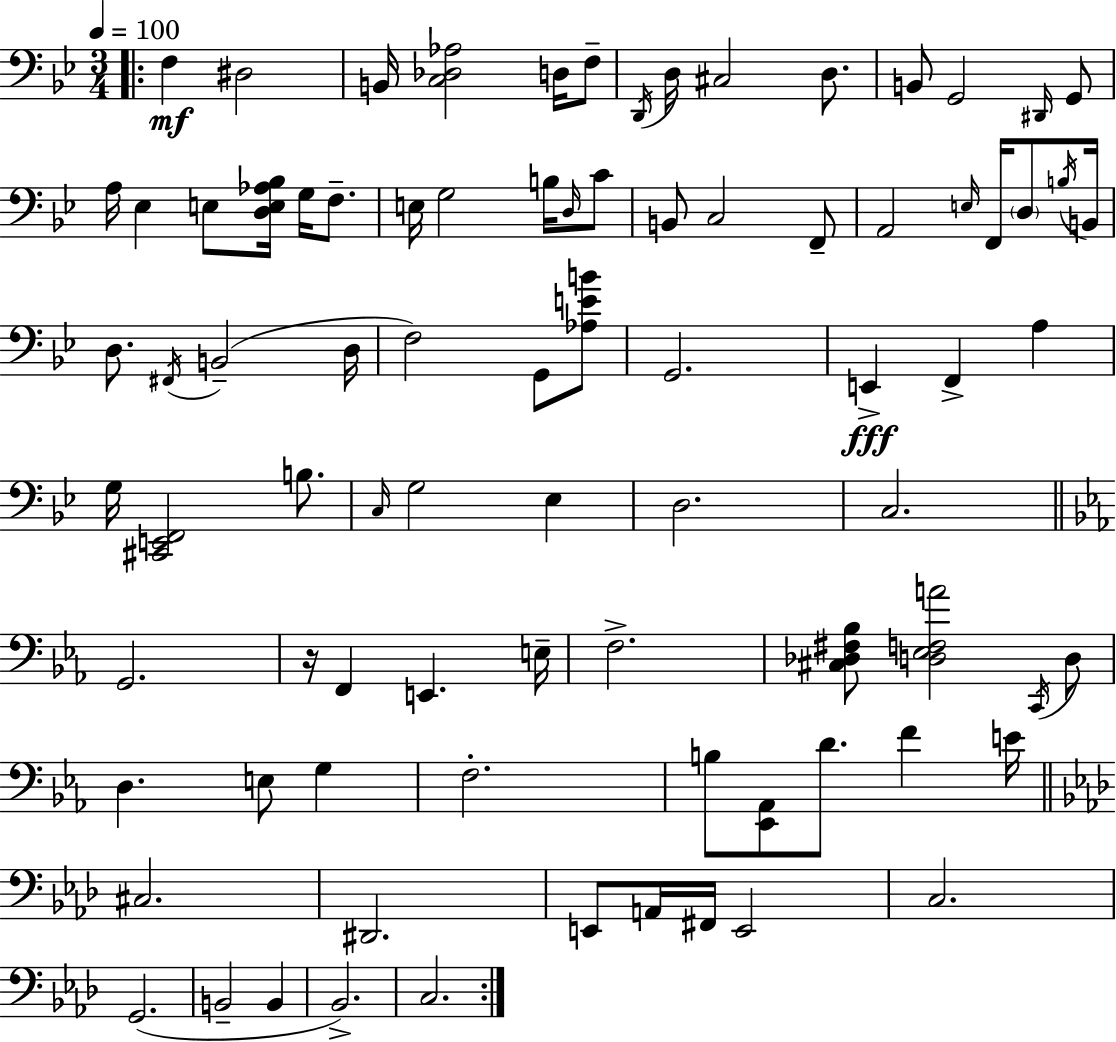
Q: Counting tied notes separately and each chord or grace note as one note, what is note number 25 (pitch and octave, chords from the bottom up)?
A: C4